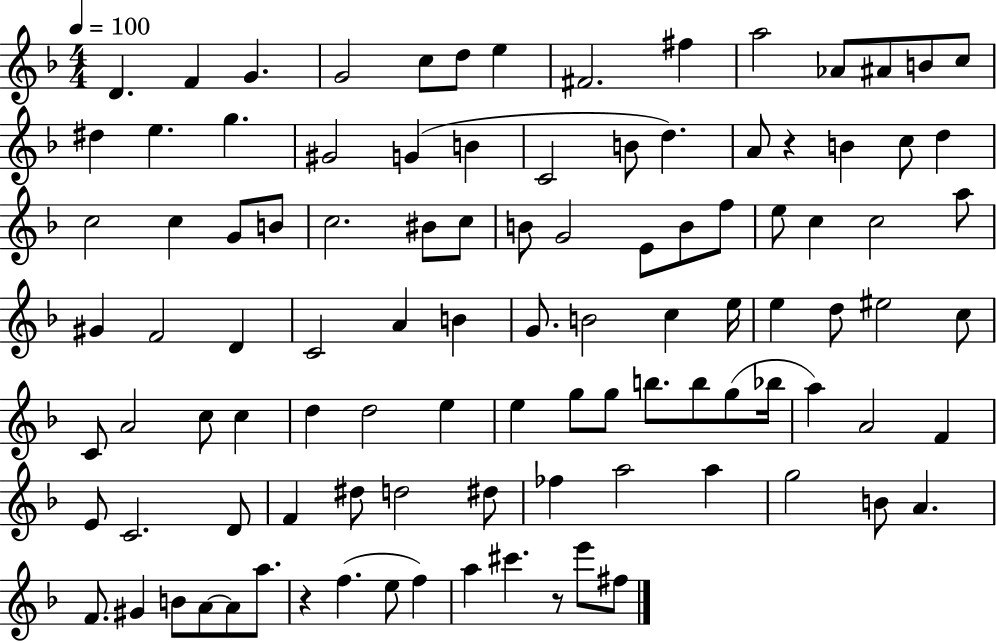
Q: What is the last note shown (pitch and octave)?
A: F#5